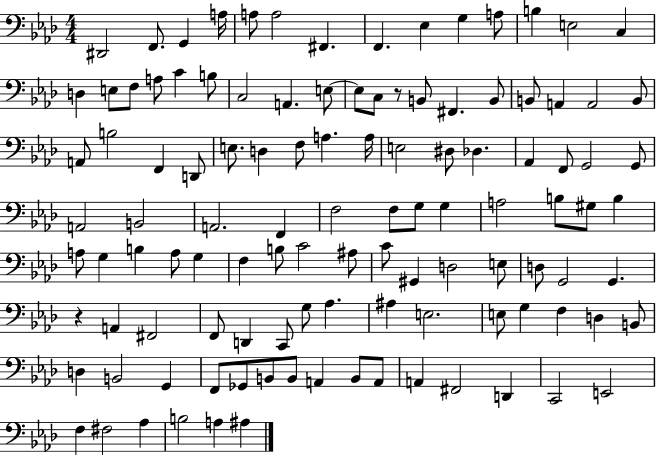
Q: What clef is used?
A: bass